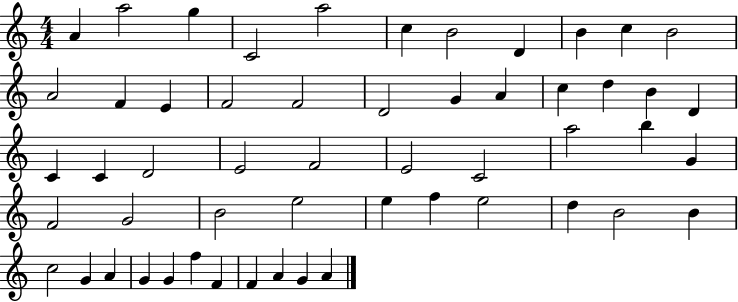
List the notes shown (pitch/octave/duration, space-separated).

A4/q A5/h G5/q C4/h A5/h C5/q B4/h D4/q B4/q C5/q B4/h A4/h F4/q E4/q F4/h F4/h D4/h G4/q A4/q C5/q D5/q B4/q D4/q C4/q C4/q D4/h E4/h F4/h E4/h C4/h A5/h B5/q G4/q F4/h G4/h B4/h E5/h E5/q F5/q E5/h D5/q B4/h B4/q C5/h G4/q A4/q G4/q G4/q F5/q F4/q F4/q A4/q G4/q A4/q